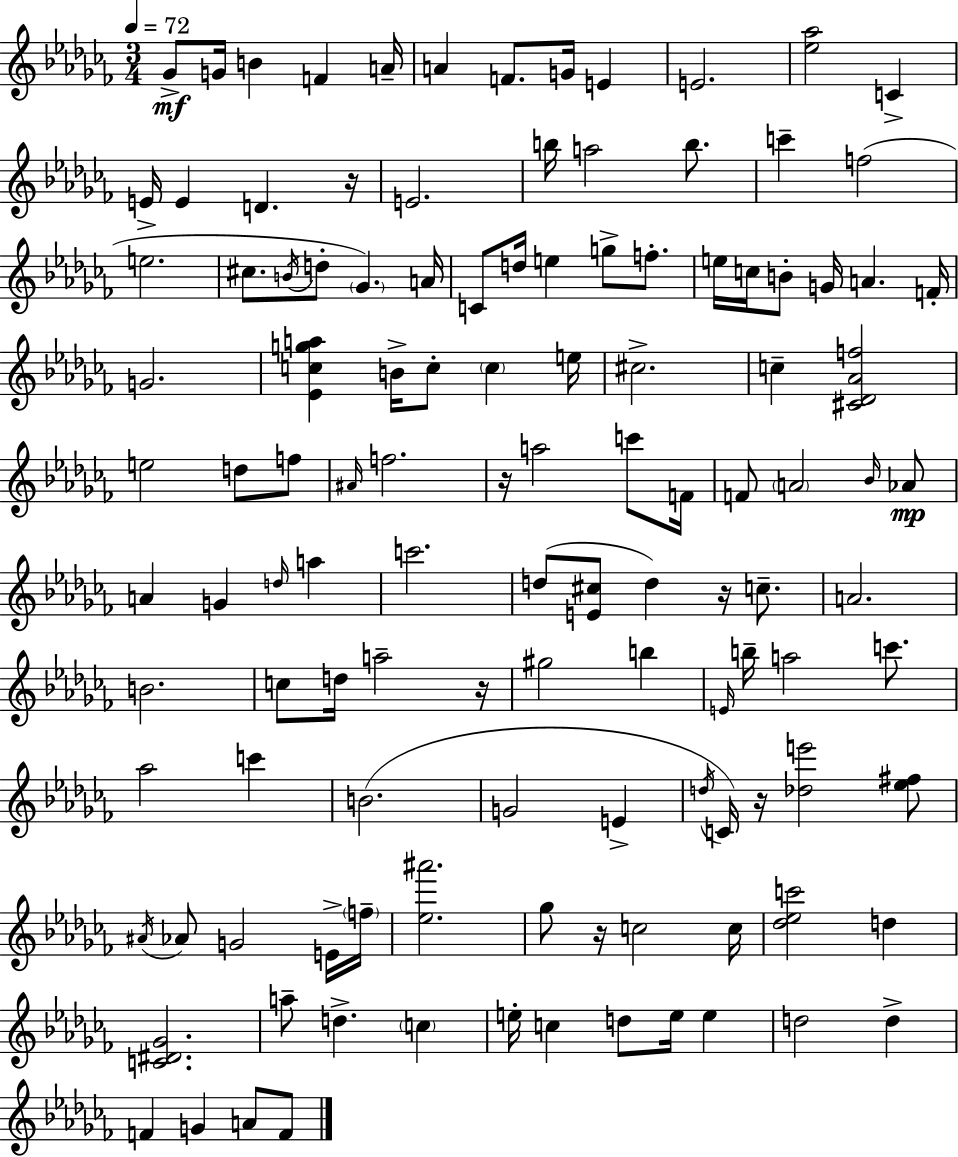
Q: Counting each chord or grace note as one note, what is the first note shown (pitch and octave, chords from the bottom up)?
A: Gb4